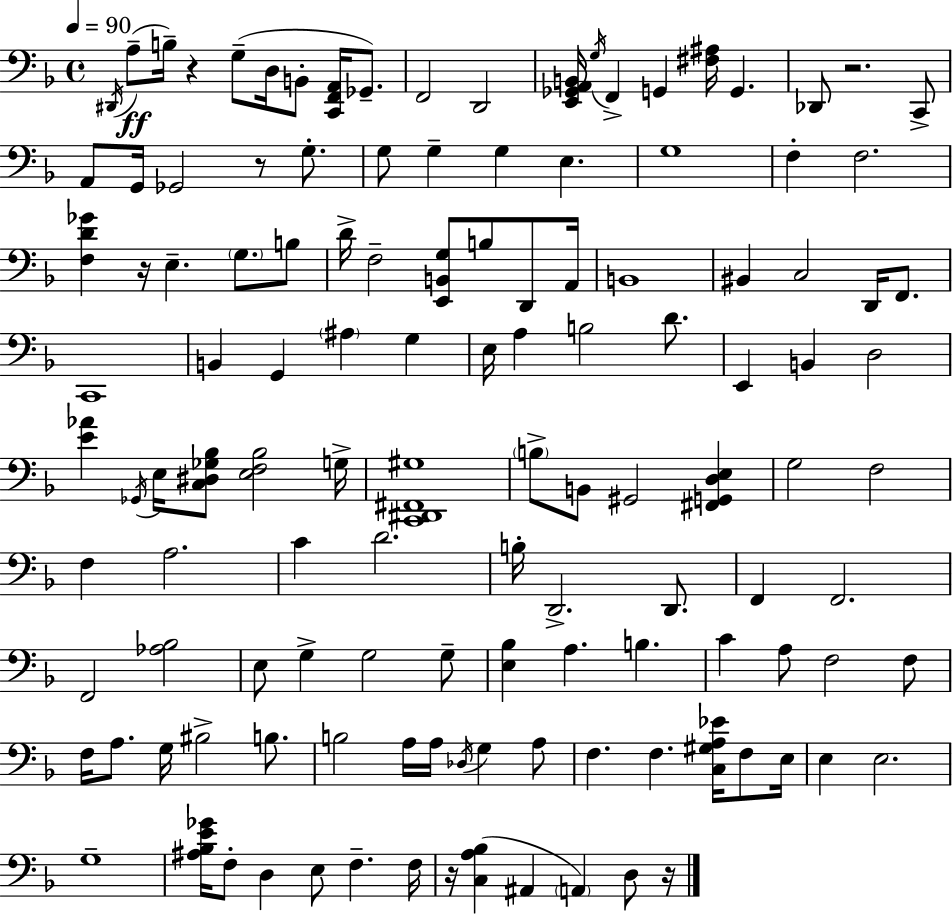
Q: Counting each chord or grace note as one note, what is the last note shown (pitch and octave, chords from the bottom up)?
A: D3